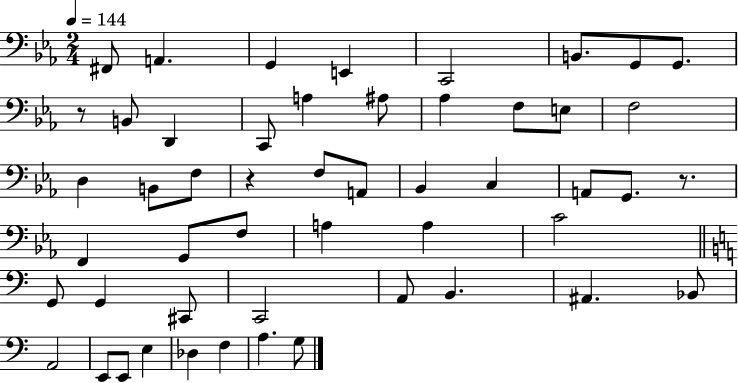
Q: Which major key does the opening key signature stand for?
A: Eb major